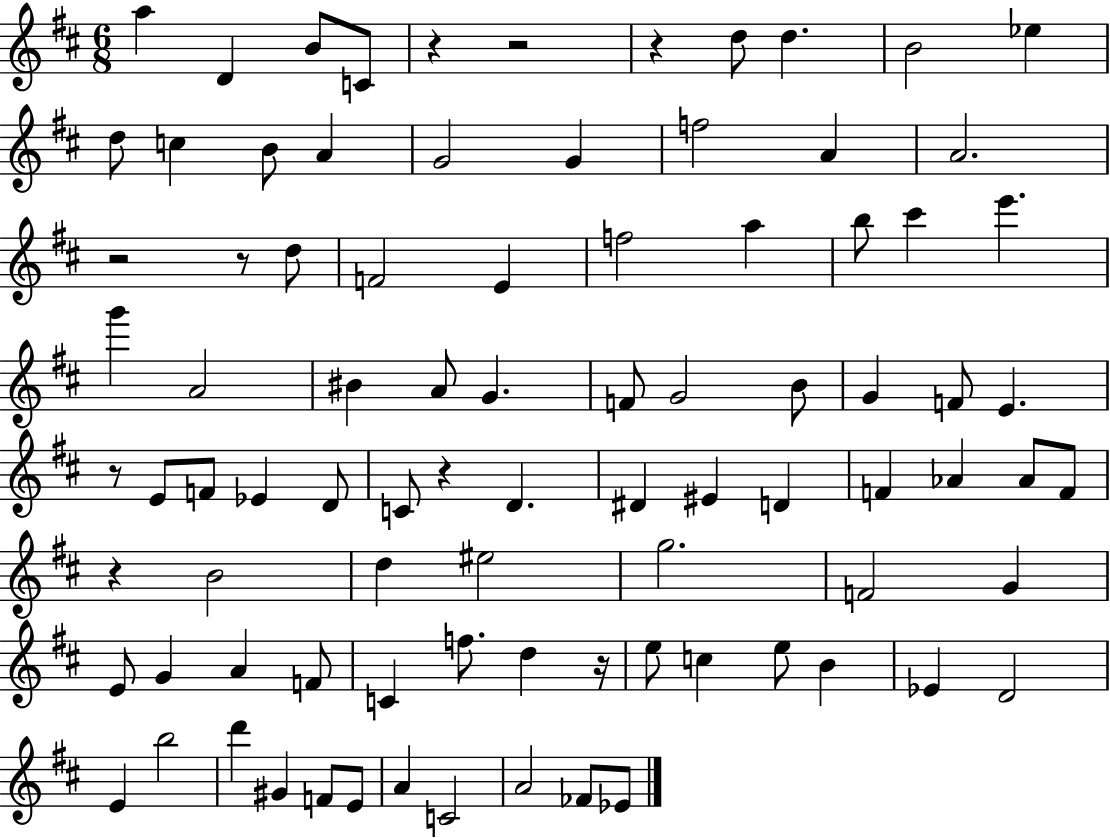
A5/q D4/q B4/e C4/e R/q R/h R/q D5/e D5/q. B4/h Eb5/q D5/e C5/q B4/e A4/q G4/h G4/q F5/h A4/q A4/h. R/h R/e D5/e F4/h E4/q F5/h A5/q B5/e C#6/q E6/q. G6/q A4/h B#4/q A4/e G4/q. F4/e G4/h B4/e G4/q F4/e E4/q. R/e E4/e F4/e Eb4/q D4/e C4/e R/q D4/q. D#4/q E#4/q D4/q F4/q Ab4/q Ab4/e F4/e R/q B4/h D5/q E#5/h G5/h. F4/h G4/q E4/e G4/q A4/q F4/e C4/q F5/e. D5/q R/s E5/e C5/q E5/e B4/q Eb4/q D4/h E4/q B5/h D6/q G#4/q F4/e E4/e A4/q C4/h A4/h Fb4/e Eb4/e